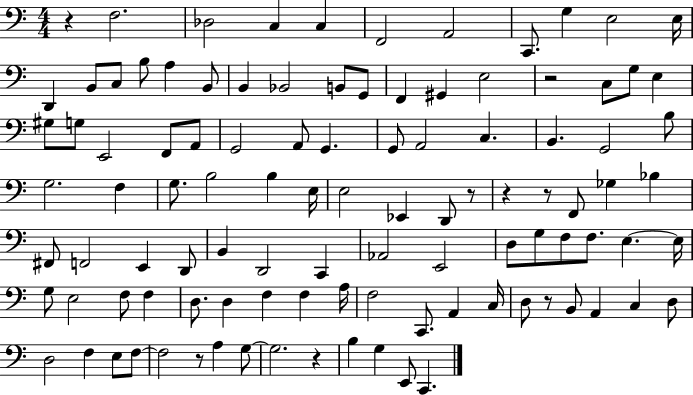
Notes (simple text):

R/q F3/h. Db3/h C3/q C3/q F2/h A2/h C2/e. G3/q E3/h E3/s D2/q B2/e C3/e B3/e A3/q B2/e B2/q Bb2/h B2/e G2/e F2/q G#2/q E3/h R/h C3/e G3/e E3/q G#3/e G3/e E2/h F2/e A2/e G2/h A2/e G2/q. G2/e A2/h C3/q. B2/q. G2/h B3/e G3/h. F3/q G3/e. B3/h B3/q E3/s E3/h Eb2/q D2/e R/e R/q R/e F2/e Gb3/q Bb3/q F#2/e F2/h E2/q D2/e B2/q D2/h C2/q Ab2/h E2/h D3/e G3/e F3/e F3/e. E3/q. E3/s G3/e E3/h F3/e F3/q D3/e. D3/q F3/q F3/q A3/s F3/h C2/e. A2/q C3/s D3/e R/e B2/e A2/q C3/q D3/e D3/h F3/q E3/e F3/e F3/h R/e A3/q G3/e G3/h. R/q B3/q G3/q E2/e C2/q.